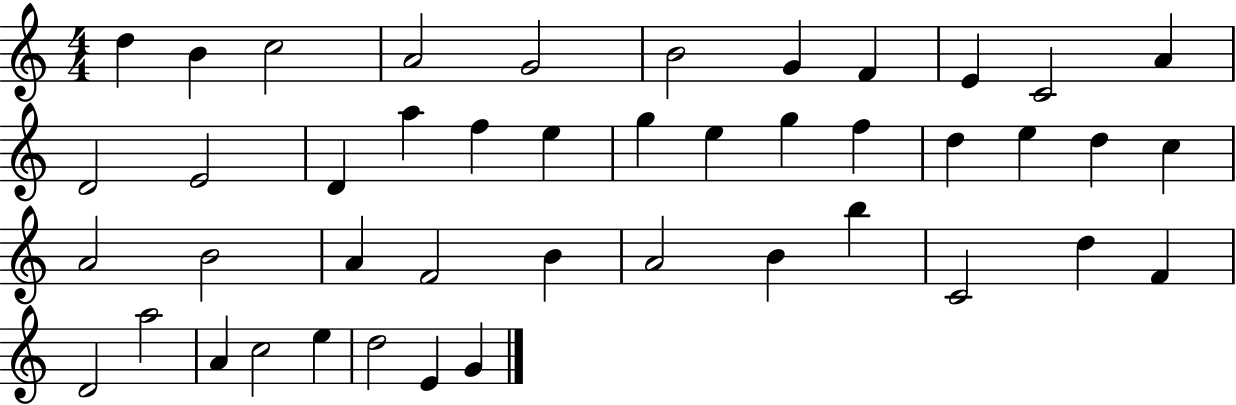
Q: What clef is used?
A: treble